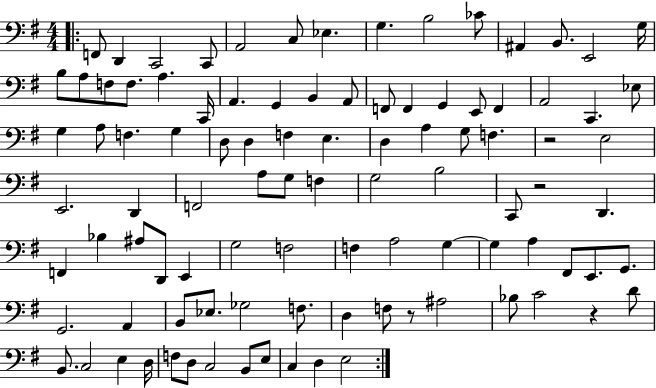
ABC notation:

X:1
T:
M:4/4
L:1/8
K:G clef=bass
|: =F,, D,,2 C,,4 C,, | A,,4 C, _E,3 | G,3 B,4 _C | ^A,,2 B,,3/2 E,,4 G,/2 |
B, A, =F, =F,3/2 A,3 C,,/2 | A,,3 G,,2 B,,2 A,, | =F,, =F,,2 G,,2 E,, =F,,2 | A,,4 C,,3 _E, |
G,2 A, =F,3 G,2 | D, D,2 =F,2 E,3 | D,2 A,2 G, =F,3 | z4 E,4 |
E,,6 D,,2 | =F,,4 A, G, =F,2 | G,4 B,4 | C,, z4 D,,3 |
=F,,2 _B,2 ^A, D,, E,,2 | G,4 =F,4 | =F,2 A,4 G,2- | G,2 A,2 F,, E,,3/2 G,,3/2 |
G,,6 A,,2 | B,, _E,3/2 _G,4 =F,3/2 | D,2 =F, z ^A,4 | _B, C4 z2 D |
B,,3/2 C,4 E,2 D,/2 | =F, D, C,4 B,, E, | C,2 D,2 E,4 :|